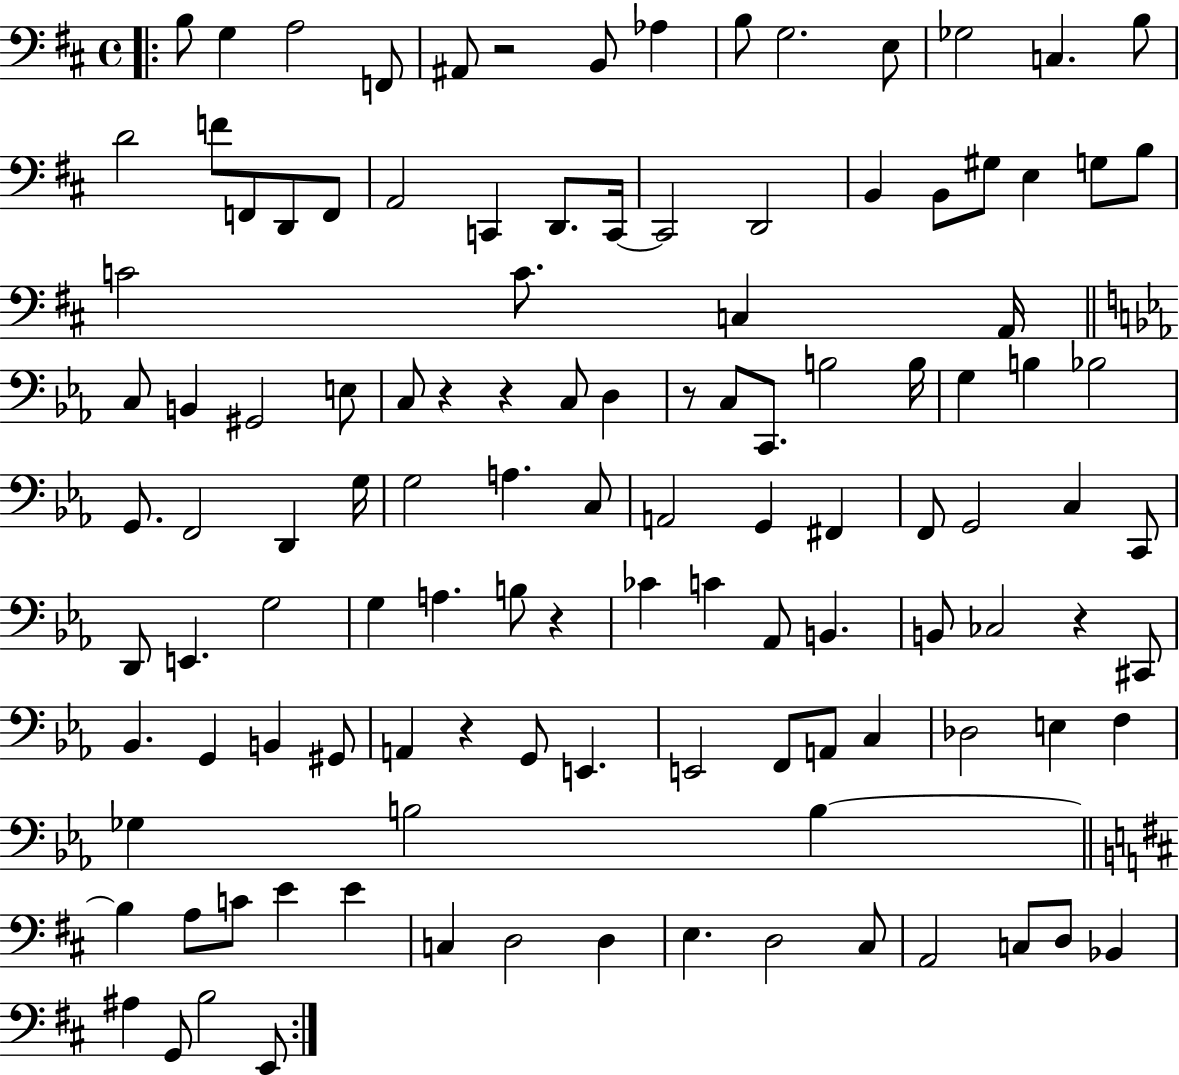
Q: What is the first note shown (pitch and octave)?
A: B3